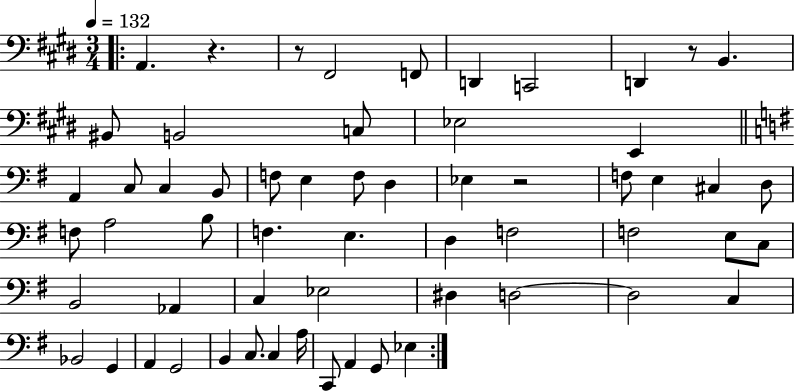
A2/q. R/q. R/e F#2/h F2/e D2/q C2/h D2/q R/e B2/q. B#2/e B2/h C3/e Eb3/h E2/q A2/q C3/e C3/q B2/e F3/e E3/q F3/e D3/q Eb3/q R/h F3/e E3/q C#3/q D3/e F3/e A3/h B3/e F3/q. E3/q. D3/q F3/h F3/h E3/e C3/e B2/h Ab2/q C3/q Eb3/h D#3/q D3/h D3/h C3/q Bb2/h G2/q A2/q G2/h B2/q C3/e. C3/q A3/s C2/e A2/q G2/e Eb3/q